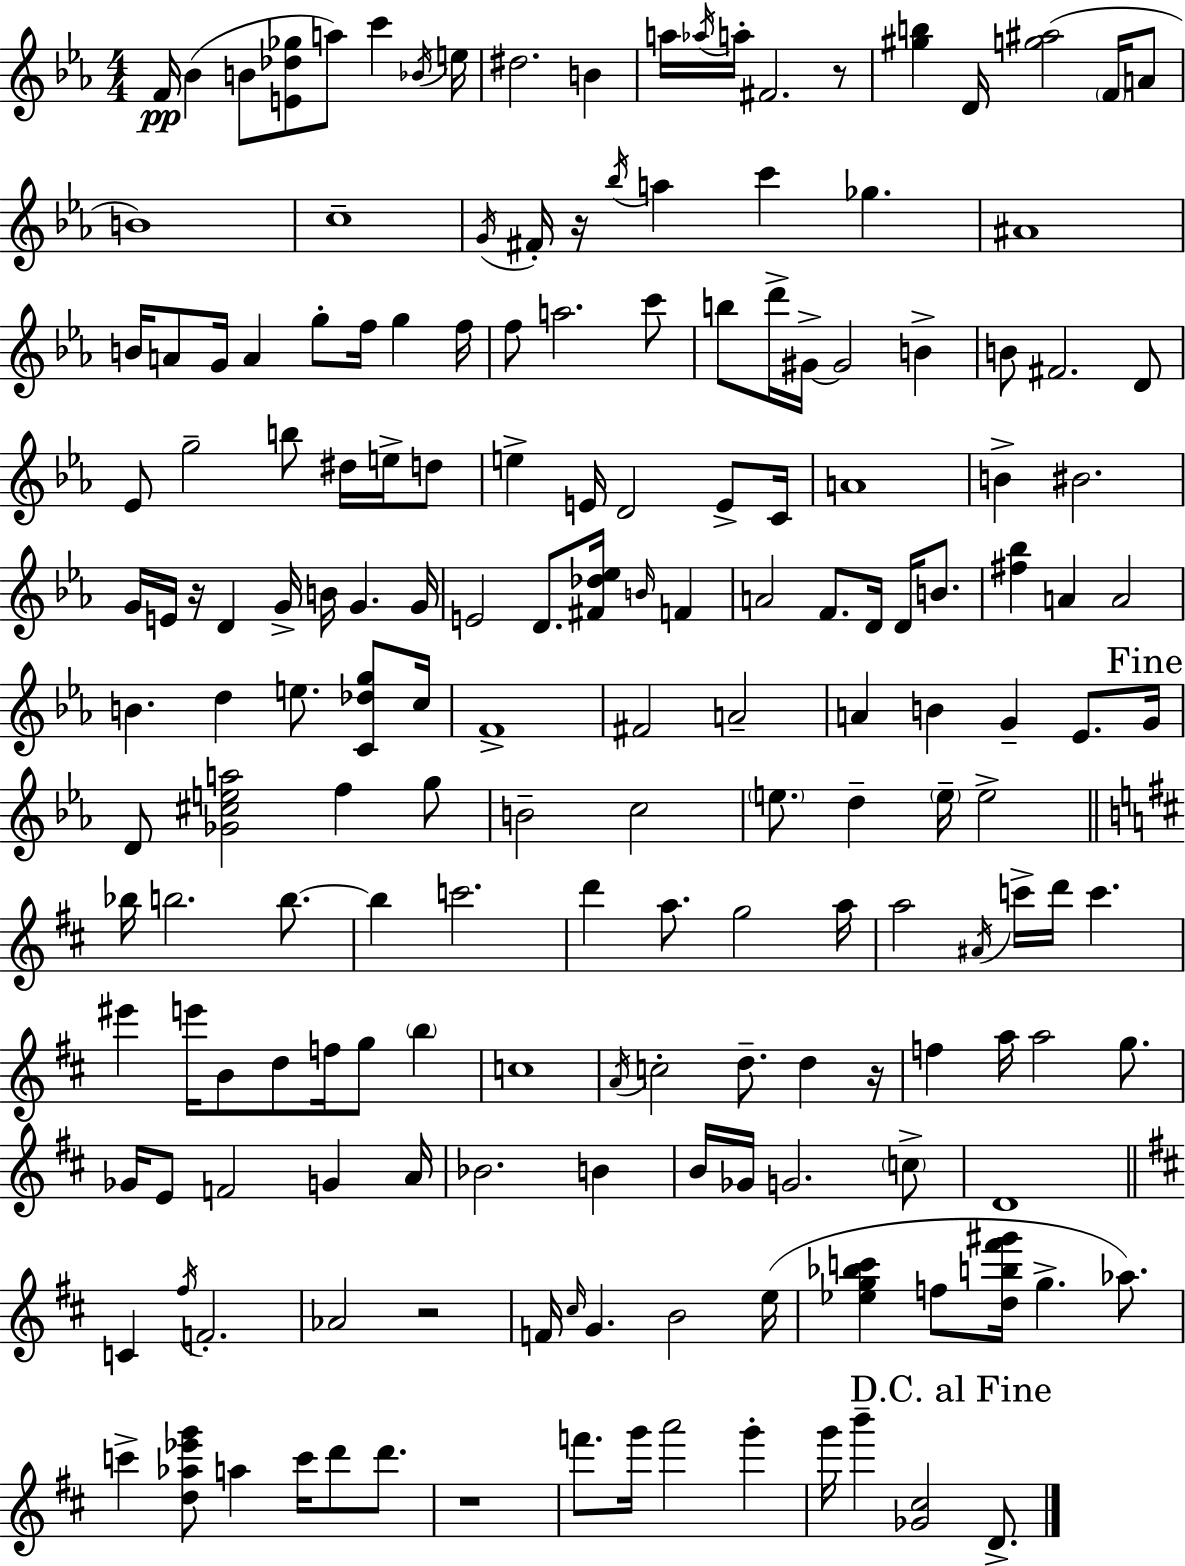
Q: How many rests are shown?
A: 6